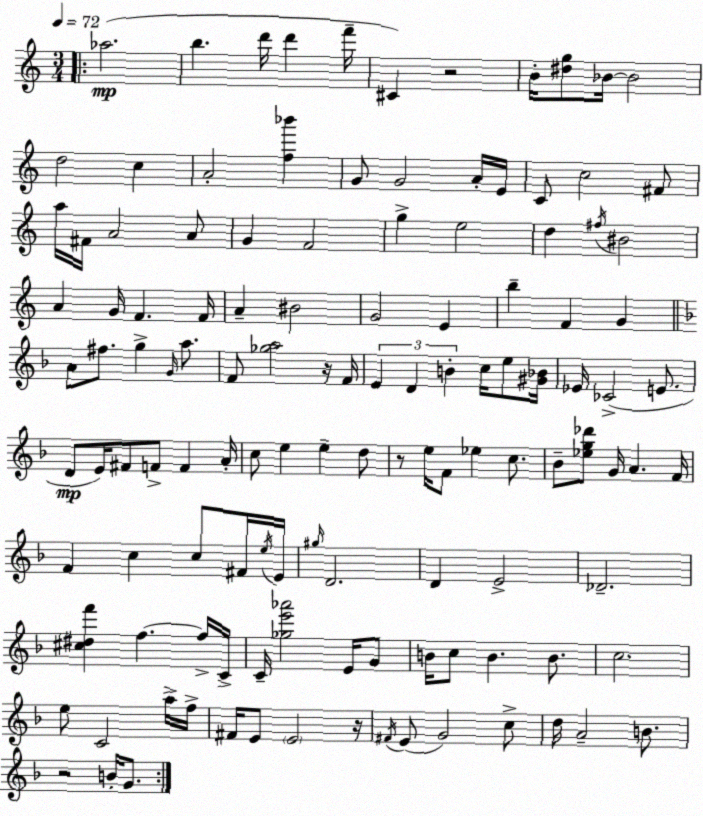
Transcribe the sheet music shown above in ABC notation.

X:1
T:
M:3/4
L:1/8
Q:1/4=72
K:Am
|: (!mp!_a6 | b3 d'/2 d'2 !tenuto!f'/2 | ^C2) z4 | .B/2 [^dg] _B/2- _B4 |
d4 c2 | .A4 [f_b']2 | G G4 .A/2 E/2 | C c4 ^F |
a/2 ^F/2 A4 A | G2 F4 | !accent!g2 e4 | d2 {/^f/2} ^B4 |
A2 G/2 F3 F/2 | !tenuto!A2 ^B4 | G4 E2 | !tenuto!b2 F2 G2 ||
K:F
A ^f3/2 !accent!g2 {G/2} a3/2 | F [_ga]4 z/2 F/2 | (3E2 D2 .=B2 c/2 e [^G_B]/2 | _E/2 (!accent!_C4 =E3/2 |
!mp!D E/2) ^F !accent!=F =F2 .A/2 | c e2 !tenuto!e2 d | z e/2 F _e2 c3/2 | !tenuto!B [_eg_d'] G/2 A3 F/2 |
F2 c2 c ^F/2 {/e/2} E/2 | {^g/2} D6 | D2 !accent!E4 | !tenuto!_D6 |
[^c^df']2 f3- !accent!f/2 !accent!=C/2 | !tenuto!C/2 [_ge'_a']4 E/2 =G | =B/2 c =B3 =B3/2 | c6 |
e C4 !accent!a/2 !accent!f/2 | ^F/2 E E4 z/2 | {/^F/2} (E G4) !accent!c | d/2 !tenuto!A4 =B3/2 |
z4 .=B/2 G3/2 :|